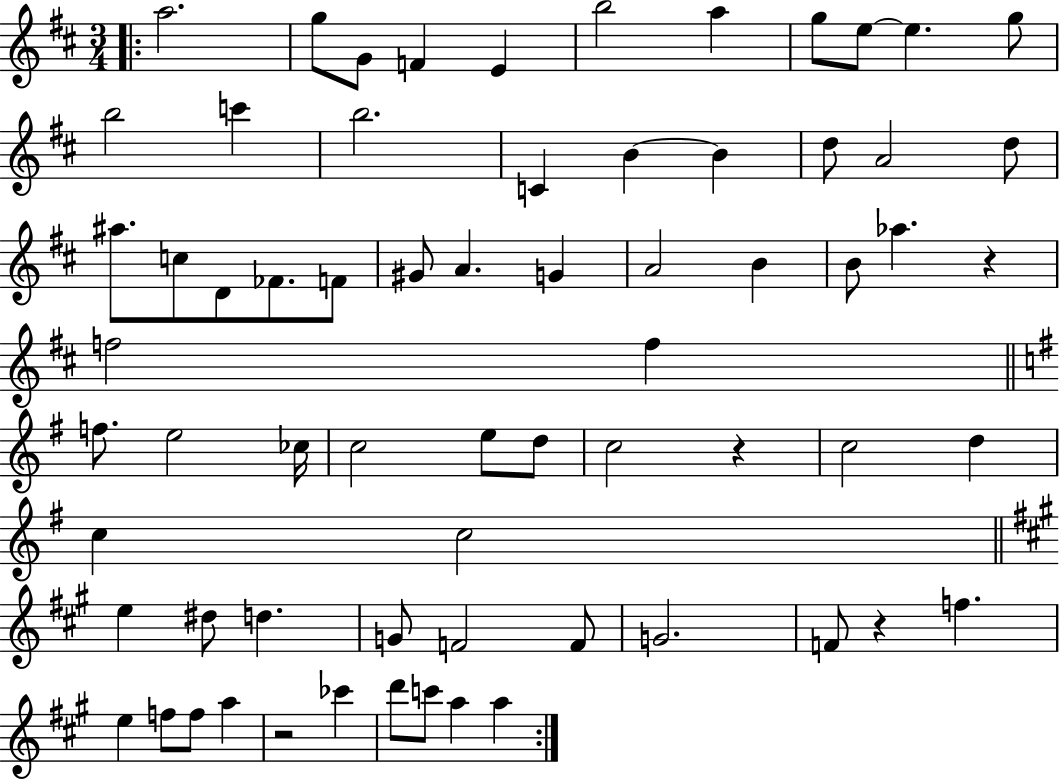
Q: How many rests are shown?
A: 4